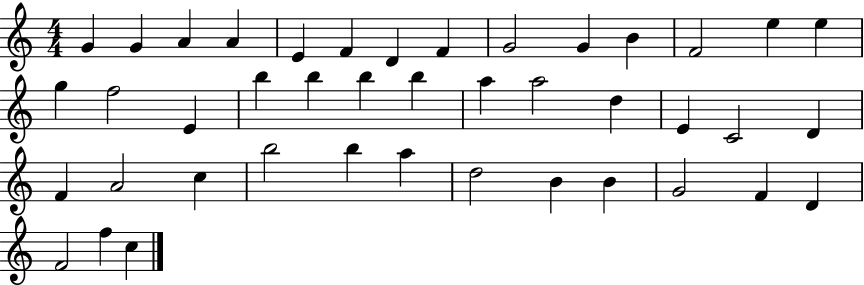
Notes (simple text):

G4/q G4/q A4/q A4/q E4/q F4/q D4/q F4/q G4/h G4/q B4/q F4/h E5/q E5/q G5/q F5/h E4/q B5/q B5/q B5/q B5/q A5/q A5/h D5/q E4/q C4/h D4/q F4/q A4/h C5/q B5/h B5/q A5/q D5/h B4/q B4/q G4/h F4/q D4/q F4/h F5/q C5/q